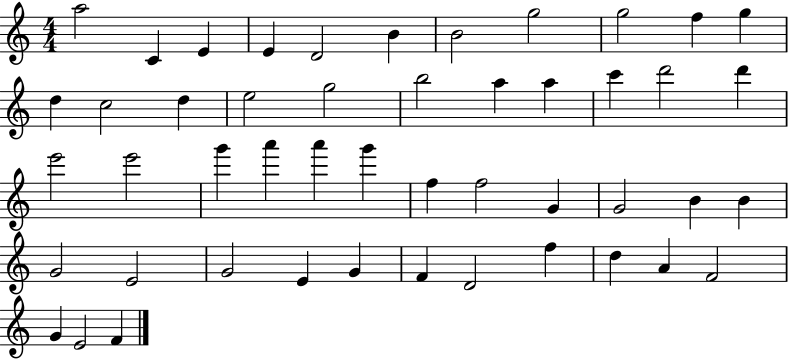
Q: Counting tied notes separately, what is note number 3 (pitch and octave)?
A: E4